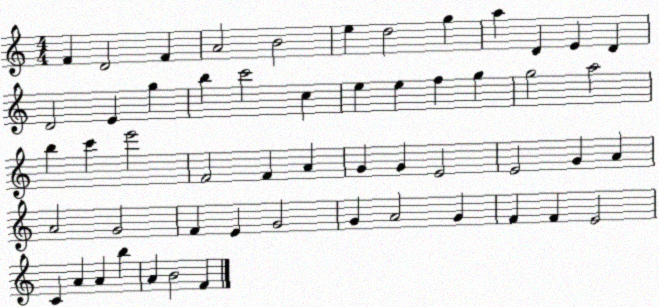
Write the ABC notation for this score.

X:1
T:
M:4/4
L:1/8
K:C
F2 D4 F2 | A4 B4 | e2 d4 g2 | a2 D2 E2 D2 |
D4 E2 g2 | b2 c'4 c2 | e2 e2 f2 g2 | g4 a4 |
b2 c'2 e'4 | F4 F2 A2 | G2 G2 E4 | E4 G2 A2 |
A4 G4 | F2 E2 G4 | G2 A4 G2 | F2 F2 E4 |
C2 A2 A2 b2 | A2 B4 F2 |]